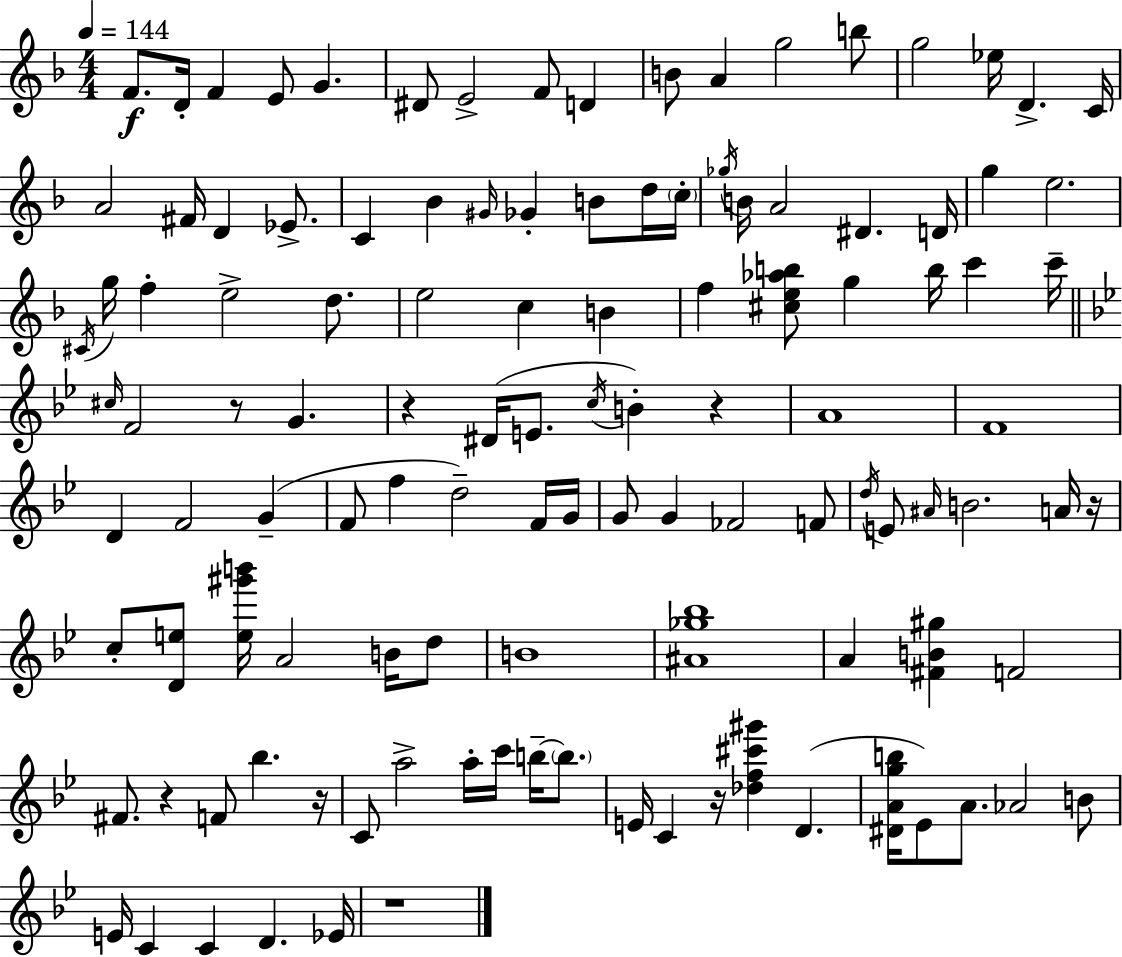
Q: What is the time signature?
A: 4/4